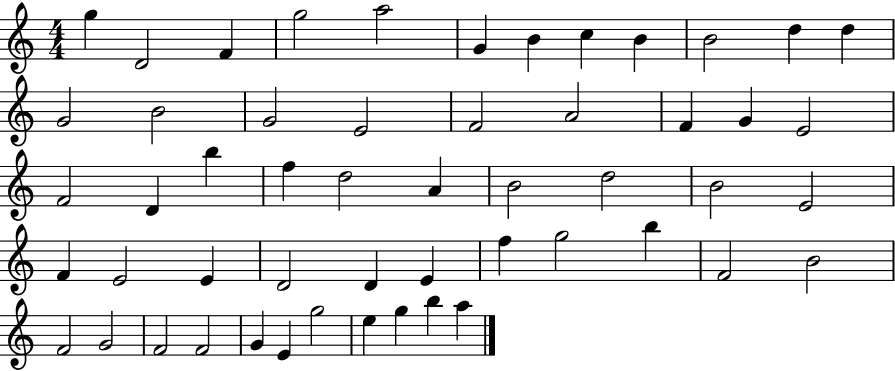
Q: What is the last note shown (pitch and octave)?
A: A5